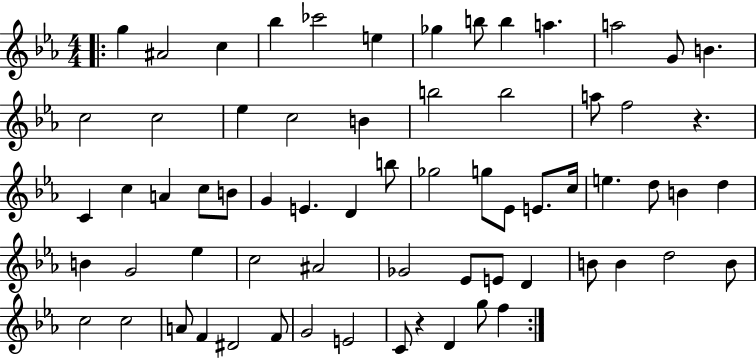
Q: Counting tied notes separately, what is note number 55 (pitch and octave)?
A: C5